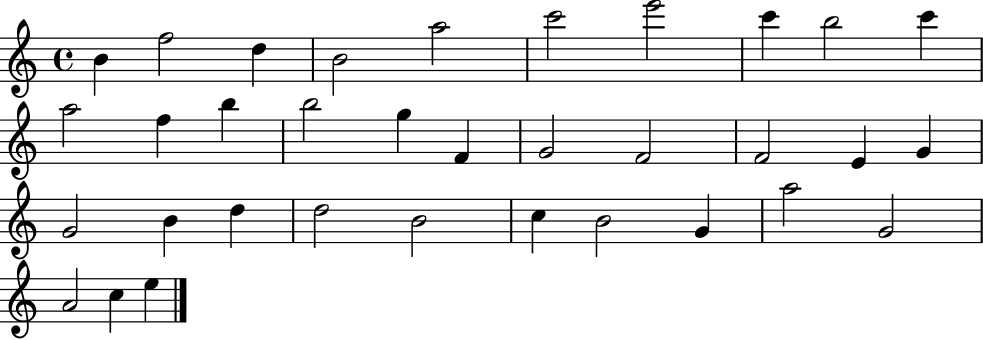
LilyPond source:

{
  \clef treble
  \time 4/4
  \defaultTimeSignature
  \key c \major
  b'4 f''2 d''4 | b'2 a''2 | c'''2 e'''2 | c'''4 b''2 c'''4 | \break a''2 f''4 b''4 | b''2 g''4 f'4 | g'2 f'2 | f'2 e'4 g'4 | \break g'2 b'4 d''4 | d''2 b'2 | c''4 b'2 g'4 | a''2 g'2 | \break a'2 c''4 e''4 | \bar "|."
}